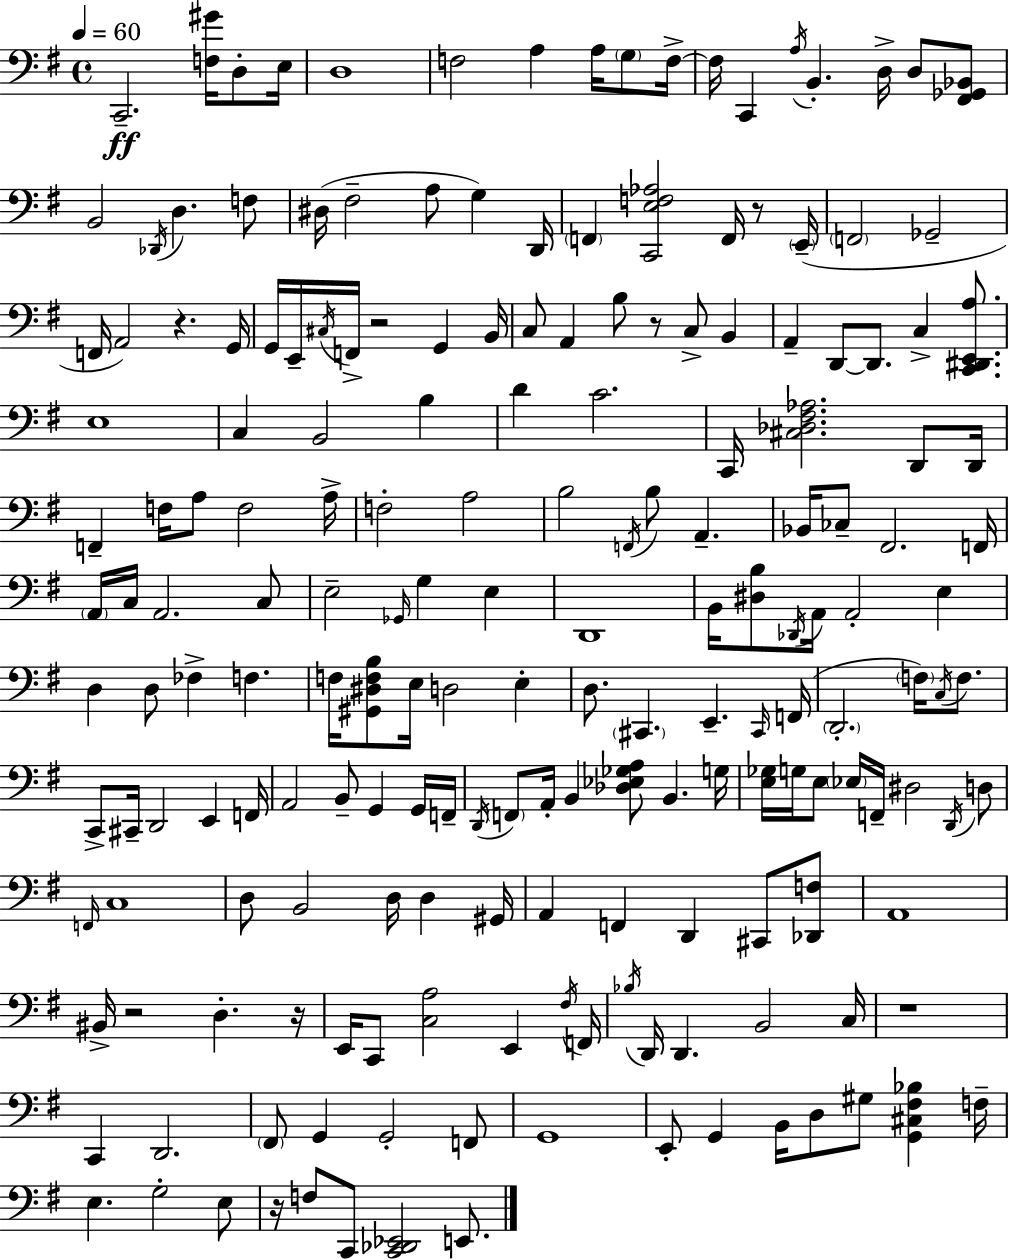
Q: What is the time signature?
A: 4/4